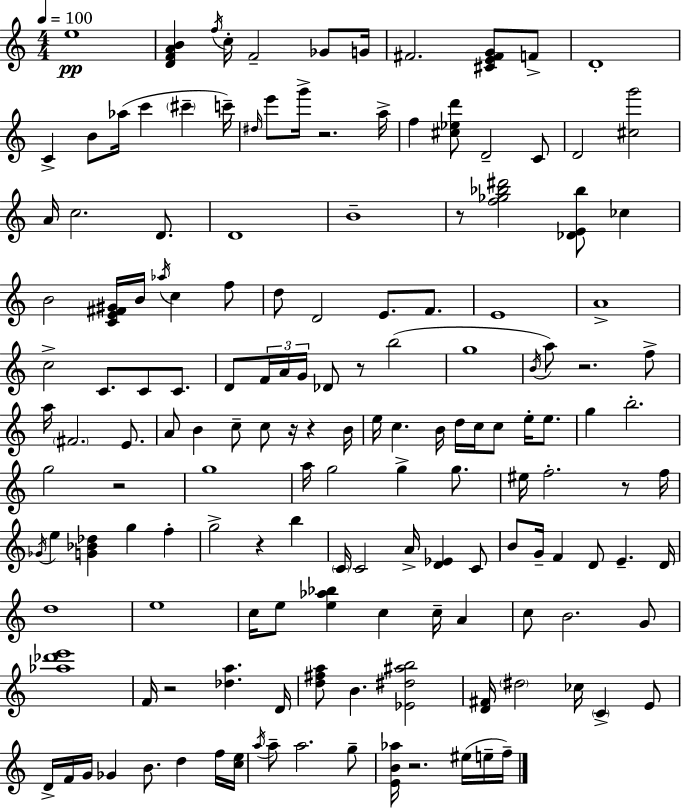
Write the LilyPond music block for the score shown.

{
  \clef treble
  \numericTimeSignature
  \time 4/4
  \key c \major
  \tempo 4 = 100
  e''1\pp | <d' f' a' b'>4 \acciaccatura { f''16 } c''16-. f'2-- ges'8 g'16 | fis'2. <cis' e' fis' g'>8 f'8-> | d'1-. | \break c'4-> b'8 aes''16( c'''4 \parenthesize cis'''4-- c'''16--) | \grace { dis''16 } e'''8 g'''16-> r2. a''16-> | f''4 <cis'' ees'' d'''>8 d'2-- c'8 | d'2 <cis'' g'''>2 | \break a'16 c''2. d'8. | d'1 | b'1-- | r8 <f'' ges'' bes'' dis'''>2 <des' e' bes''>8 ces''4 | \break b'2 <c' e' fis' gis'>16 b'16 \acciaccatura { aes''16 } c''4 f''8 | d''8 d'2 e'8. f'8. | e'1 | a'1-> | \break c''2-> c'8. c'8 c'8. | d'8 \tuplet 3/2 { f'16 a'16 g'16 } des'8 r8 b''2( | g''1 | \acciaccatura { b'16 }) a''8 r2. f''8-> | \break a''16 \parenthesize fis'2. e'8. | a'8 b'4 c''8-- c''8 r16 r4 b'16 | e''16 c''4. b'16 d''16 c''16 c''8 e''16-. e''8. | g''4 b''2.-. | \break g''2 r2 | g''1 | a''16 g''2 g''4-> g''8. | eis''16 f''2.-. r8 f''16 | \break \acciaccatura { ges'16 } e''4 <g' bes' des''>4 g''4 f''4-. | g''2-> r4 b''4 | \parenthesize c'16 c'2 a'16-> <d' ees'>4 c'8 | b'8 g'16-- f'4 d'8 e'4.-- d'16 | \break d''1 | e''1 | c''16 e''8 <e'' aes'' bes''>4 c''4 c''16-- a'4 | c''8 b'2. g'8 | \break <aes'' des''' e'''>1 | f'16 r2 <des'' a''>4. d'16 | <d'' fis'' a''>8 b'4. <ees' dis'' ais'' b''>2 | <d' fis'>16 \parenthesize dis''2 ces''16 \parenthesize c'4-> e'8 | \break d'16-> f'16 g'16 ges'4 b'8. d''4 f''16 <c'' e''>16 | \acciaccatura { a''16 } a''8-- a''2. g''8-- | <e' b' aes''>16 r2. eis''16( e''16-- f''16--) | \bar "|."
}